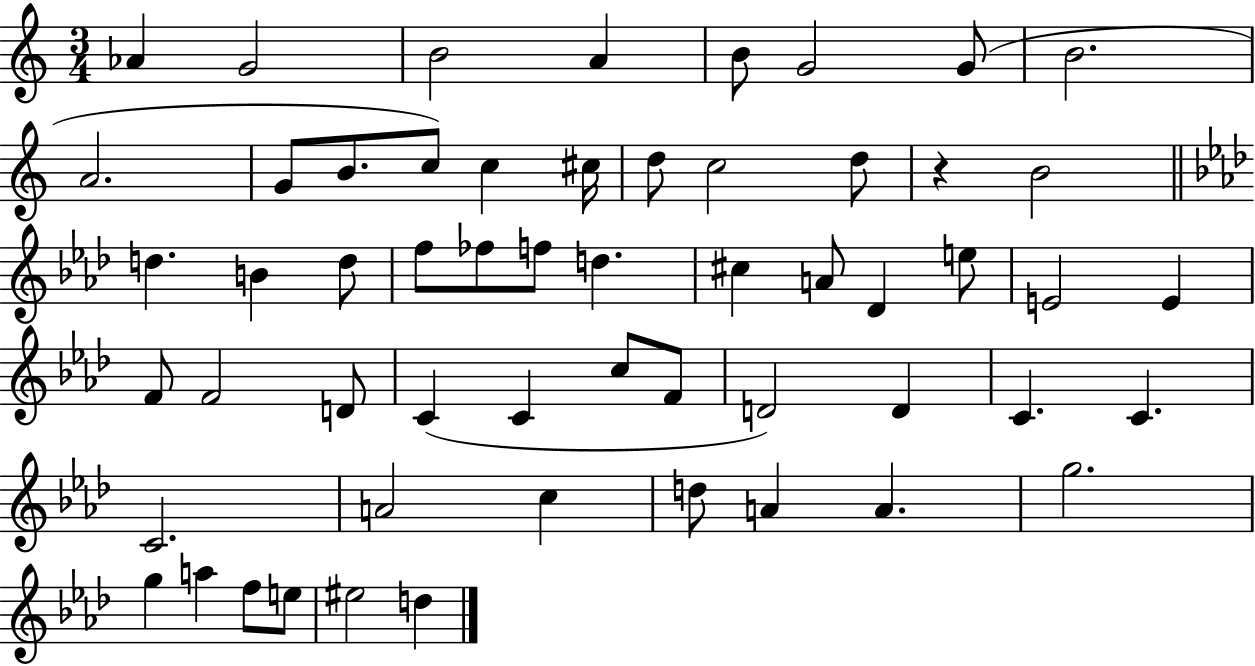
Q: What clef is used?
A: treble